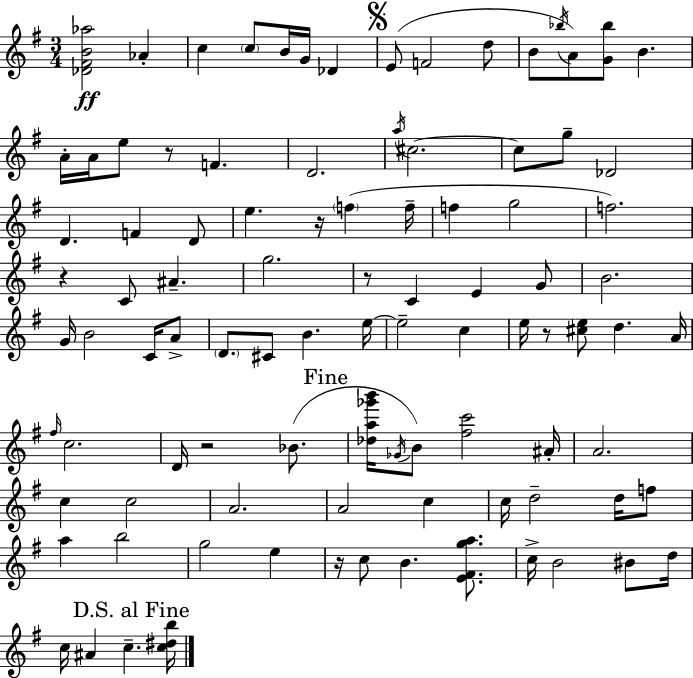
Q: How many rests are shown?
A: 7